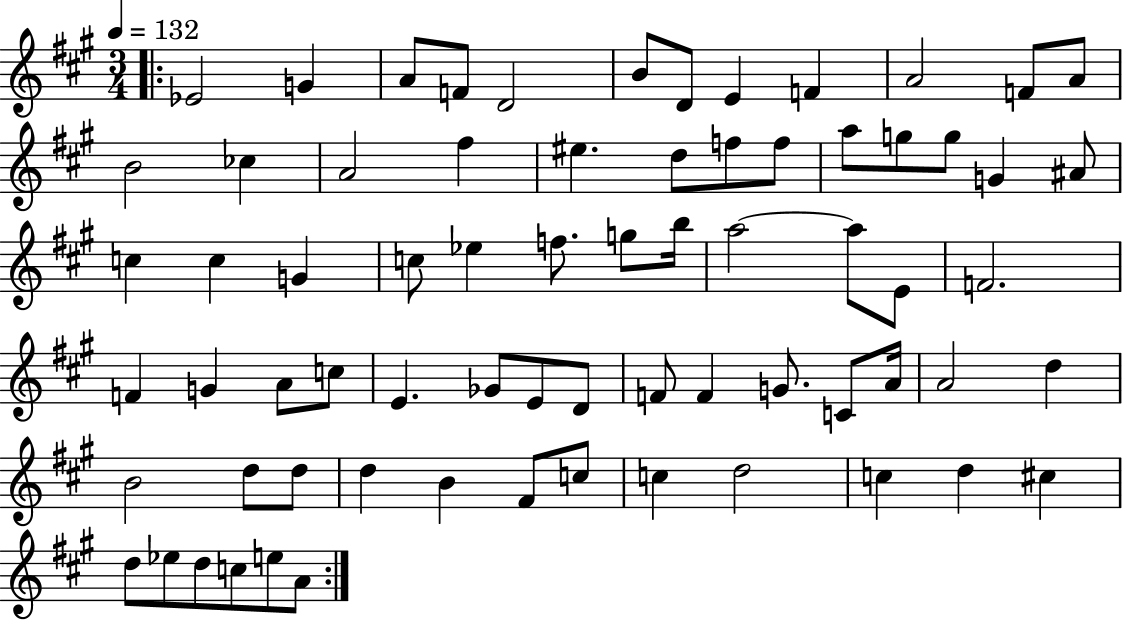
Eb4/h G4/q A4/e F4/e D4/h B4/e D4/e E4/q F4/q A4/h F4/e A4/e B4/h Cb5/q A4/h F#5/q E#5/q. D5/e F5/e F5/e A5/e G5/e G5/e G4/q A#4/e C5/q C5/q G4/q C5/e Eb5/q F5/e. G5/e B5/s A5/h A5/e E4/e F4/h. F4/q G4/q A4/e C5/e E4/q. Gb4/e E4/e D4/e F4/e F4/q G4/e. C4/e A4/s A4/h D5/q B4/h D5/e D5/e D5/q B4/q F#4/e C5/e C5/q D5/h C5/q D5/q C#5/q D5/e Eb5/e D5/e C5/e E5/e A4/e